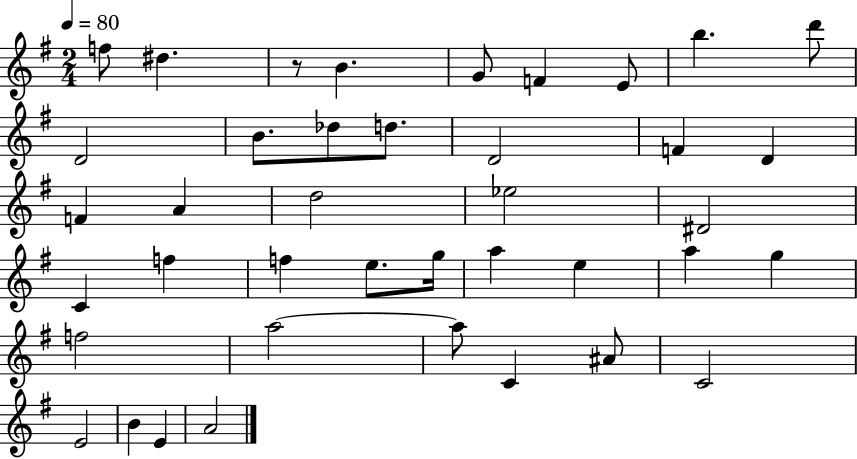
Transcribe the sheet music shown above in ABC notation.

X:1
T:
M:2/4
L:1/8
Q:1/4=80
K:G
=f ^d3 | z B3 | G =F2 E | b3 d' |
D4 | B3/2 _d =d3/2 | D4 | =F2 D2 |
=F2 A2 | d4 | _e4 | ^D4 |
C2 =f2 | =f2 e3/2 g/2 | a2 e2 | a2 g2 |
=f4 | a4- | a C2 ^A | C4 |
E4 | B2 E2 | A4 |]